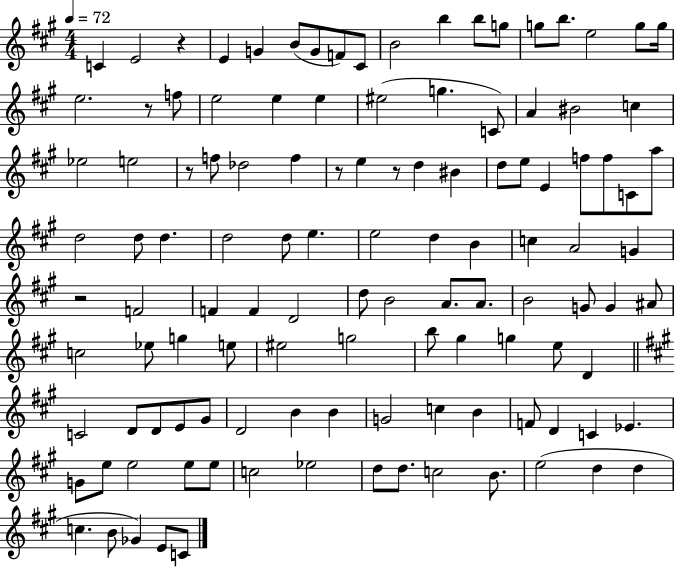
{
  \clef treble
  \numericTimeSignature
  \time 4/4
  \key a \major
  \tempo 4 = 72
  c'4 e'2 r4 | e'4 g'4 b'8( g'8 f'8) cis'8 | b'2 b''4 b''8 g''8 | g''8 b''8. e''2 g''8 g''16 | \break e''2. r8 f''8 | e''2 e''4 e''4 | eis''2( g''4. c'8) | a'4 bis'2 c''4 | \break ees''2 e''2 | r8 f''8 des''2 f''4 | r8 e''4 r8 d''4 bis'4 | d''8 e''8 e'4 f''8 f''8 c'8 a''8 | \break d''2 d''8 d''4. | d''2 d''8 e''4. | e''2 d''4 b'4 | c''4 a'2 g'4 | \break r2 f'2 | f'4 f'4 d'2 | d''8 b'2 a'8. a'8. | b'2 g'8 g'4 ais'8 | \break c''2 ees''8 g''4 e''8 | eis''2 g''2 | b''8 gis''4 g''4 e''8 d'4 | \bar "||" \break \key a \major c'2 d'8 d'8 e'8 gis'8 | d'2 b'4 b'4 | g'2 c''4 b'4 | f'8 d'4 c'4 ees'4. | \break g'8 e''8 e''2 e''8 e''8 | c''2 ees''2 | d''8 d''8. c''2 b'8. | e''2( d''4 d''4 | \break c''4. b'8 ges'4) e'8 c'8 | \bar "|."
}